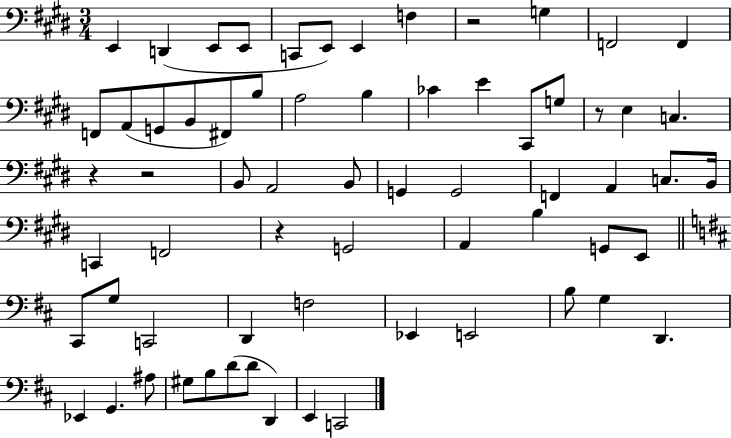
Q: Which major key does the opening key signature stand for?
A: E major